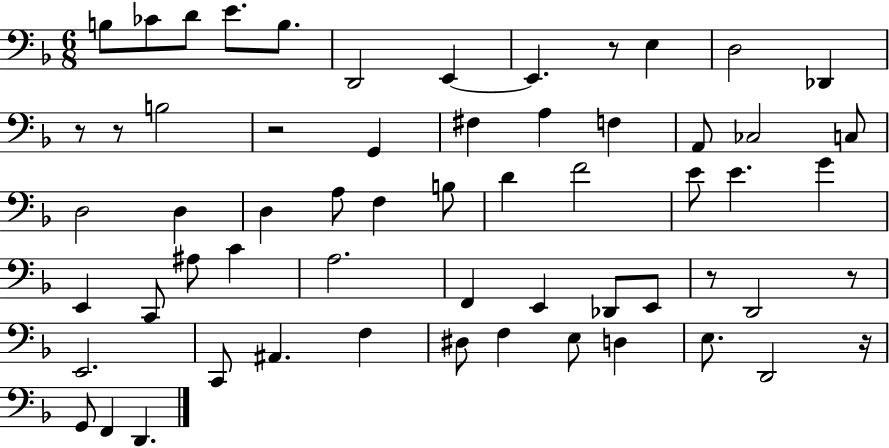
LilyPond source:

{
  \clef bass
  \numericTimeSignature
  \time 6/8
  \key f \major
  b8 ces'8 d'8 e'8. b8. | d,2 e,4~ | e,4. r8 e4 | d2 des,4 | \break r8 r8 b2 | r2 g,4 | fis4 a4 f4 | a,8 ces2 c8 | \break d2 d4 | d4 a8 f4 b8 | d'4 f'2 | e'8 e'4. g'4 | \break e,4 c,8 ais8 c'4 | a2. | f,4 e,4 des,8 e,8 | r8 d,2 r8 | \break e,2. | c,8 ais,4. f4 | dis8 f4 e8 d4 | e8. d,2 r16 | \break g,8 f,4 d,4. | \bar "|."
}